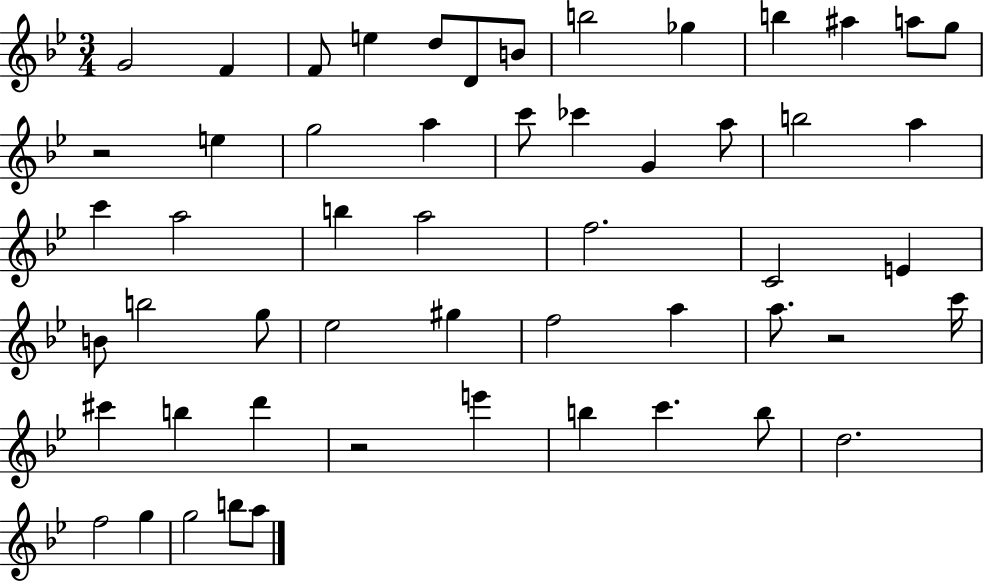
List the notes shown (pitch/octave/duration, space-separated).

G4/h F4/q F4/e E5/q D5/e D4/e B4/e B5/h Gb5/q B5/q A#5/q A5/e G5/e R/h E5/q G5/h A5/q C6/e Cb6/q G4/q A5/e B5/h A5/q C6/q A5/h B5/q A5/h F5/h. C4/h E4/q B4/e B5/h G5/e Eb5/h G#5/q F5/h A5/q A5/e. R/h C6/s C#6/q B5/q D6/q R/h E6/q B5/q C6/q. B5/e D5/h. F5/h G5/q G5/h B5/e A5/e